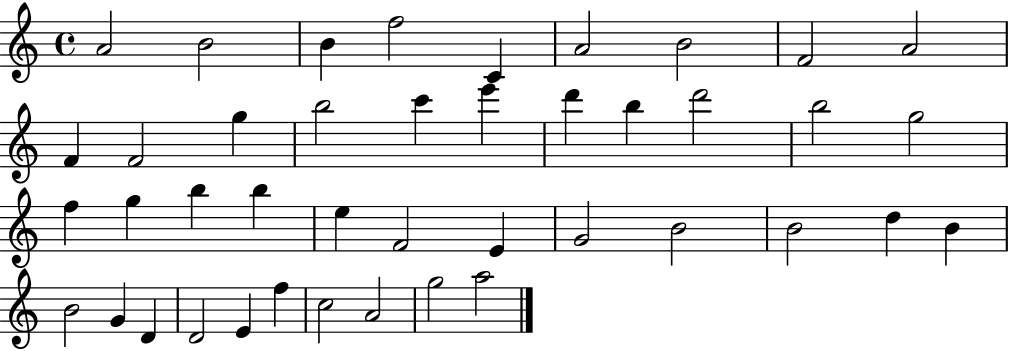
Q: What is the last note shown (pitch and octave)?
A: A5